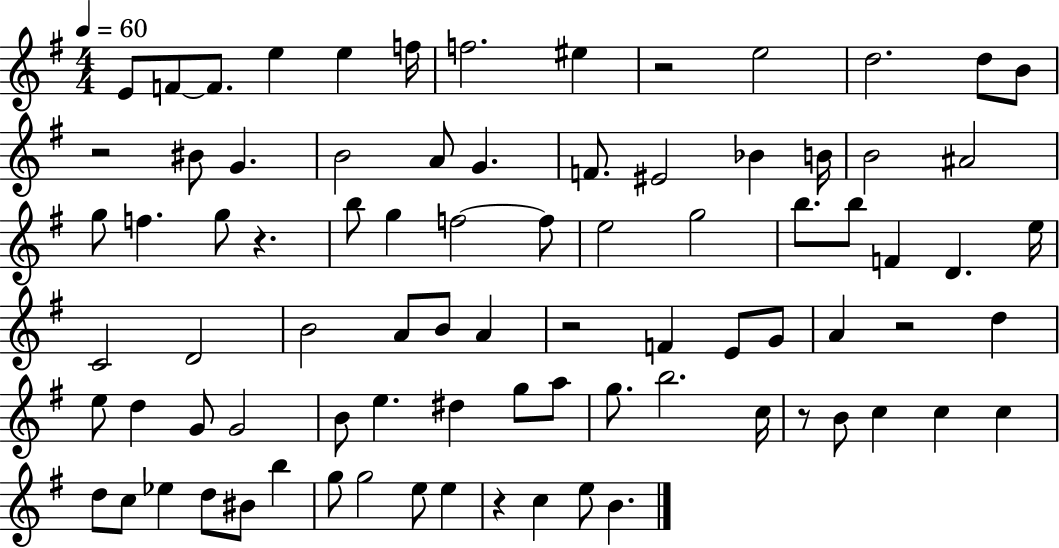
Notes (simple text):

E4/e F4/e F4/e. E5/q E5/q F5/s F5/h. E#5/q R/h E5/h D5/h. D5/e B4/e R/h B#4/e G4/q. B4/h A4/e G4/q. F4/e. E#4/h Bb4/q B4/s B4/h A#4/h G5/e F5/q. G5/e R/q. B5/e G5/q F5/h F5/e E5/h G5/h B5/e. B5/e F4/q D4/q. E5/s C4/h D4/h B4/h A4/e B4/e A4/q R/h F4/q E4/e G4/e A4/q R/h D5/q E5/e D5/q G4/e G4/h B4/e E5/q. D#5/q G5/e A5/e G5/e. B5/h. C5/s R/e B4/e C5/q C5/q C5/q D5/e C5/e Eb5/q D5/e B#4/e B5/q G5/e G5/h E5/e E5/q R/q C5/q E5/e B4/q.